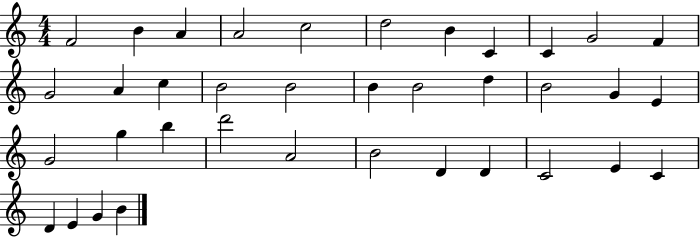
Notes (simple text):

F4/h B4/q A4/q A4/h C5/h D5/h B4/q C4/q C4/q G4/h F4/q G4/h A4/q C5/q B4/h B4/h B4/q B4/h D5/q B4/h G4/q E4/q G4/h G5/q B5/q D6/h A4/h B4/h D4/q D4/q C4/h E4/q C4/q D4/q E4/q G4/q B4/q